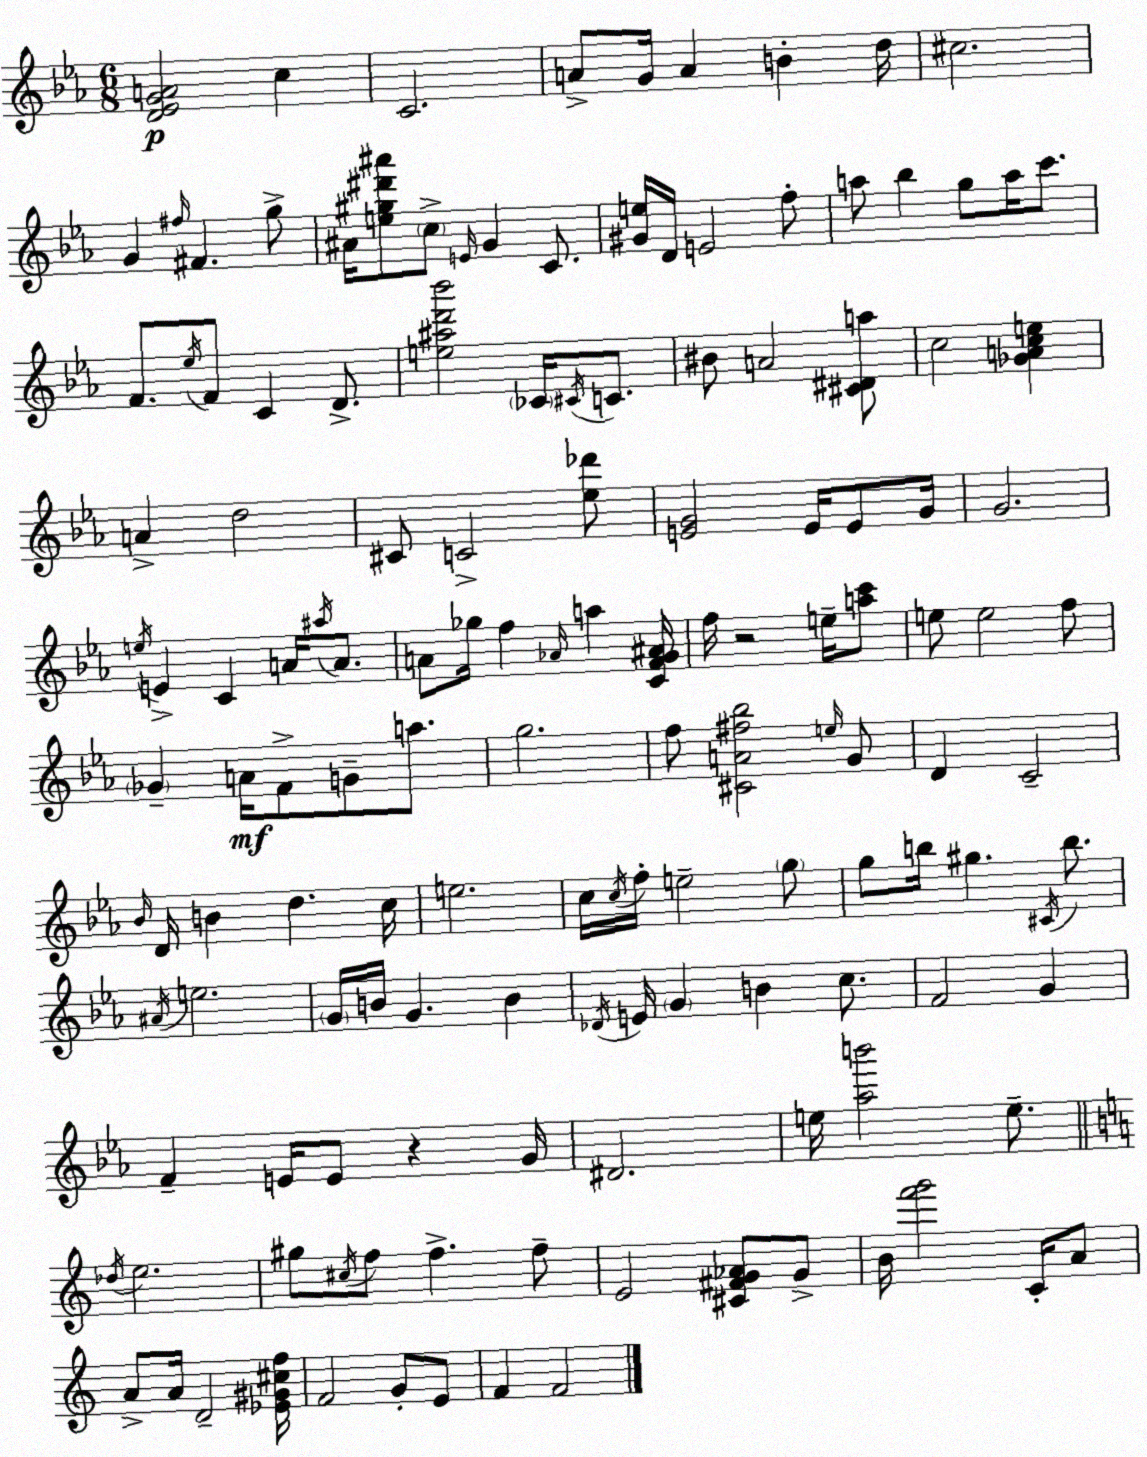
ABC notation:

X:1
T:
M:6/8
L:1/8
K:Eb
!p![DEG=A]4 c2 | C6 | !accent!=A G/2 =A2 .=B2 d/2 | ^c6 |
G2 {^f/2} ^F3 !accent!g | ^A/2 [=e^g^d'^a'] !accent!c {=E/2} =G2 C3/2 | [^G=e]/2 D/2 =E4 .f | =a b2 g =a/2 c'3/2 |
F3/2 {/e/2} F C2 !accent!D3/2 | [=e^ad'b']4 _C/2 {/^C/2} =C3/2 | ^B =A4 [^C^D=a] | c4 [_G=Ac=e]2 |
!accent!=A2 d4 | ^C !accent!=C4 [e_d'] | [=EG]4 =E/2 =E G/2 | G6 |
{/=e/2} !accent!=E2 C2 =A/2 {/^a/2} =A3/2 | =A _g/2 f2 {_A/2} =a2 [CF=G^A]/2 | f/2 z4 !tenuto!=e/2 [=ac'] | =e =e4 f |
!tenuto!_G2 !mf!=A/2 !accent!F !tenuto!=G =a3/2 | g6 | f [^C=A^fb]4 {=e/2} G | D2 !tenuto!C4 |
{B/2} D/2 =B2 d3 c/2 | =e6 | c/2 {/c/2} .f/2 !tenuto!=e4 g | g =b/2 ^g3 {/^C/2} =b3/2 |
{/^A/2} =e6 | G/2 =B/2 G3 =B2 | {/_D/2} =E/2 G2 =B2 c3/2 | F4 G2 |
!tenuto!F2 =E/2 =E z2 G/2 | ^D6 | =e/2 [a=b']4 !tenuto!=e3/2 ||
K:C
{/_d/2} e6 | ^g {/^c/2} f !accent!f3 !tenuto!f | E4 [^C^FG_A] !accent!G | B/2 [f'g']4 .C/2 A |
!accent!A A/2 !tenuto!D4 [_E^G^cf]/2 | F4 .G E | F2 F4 |]